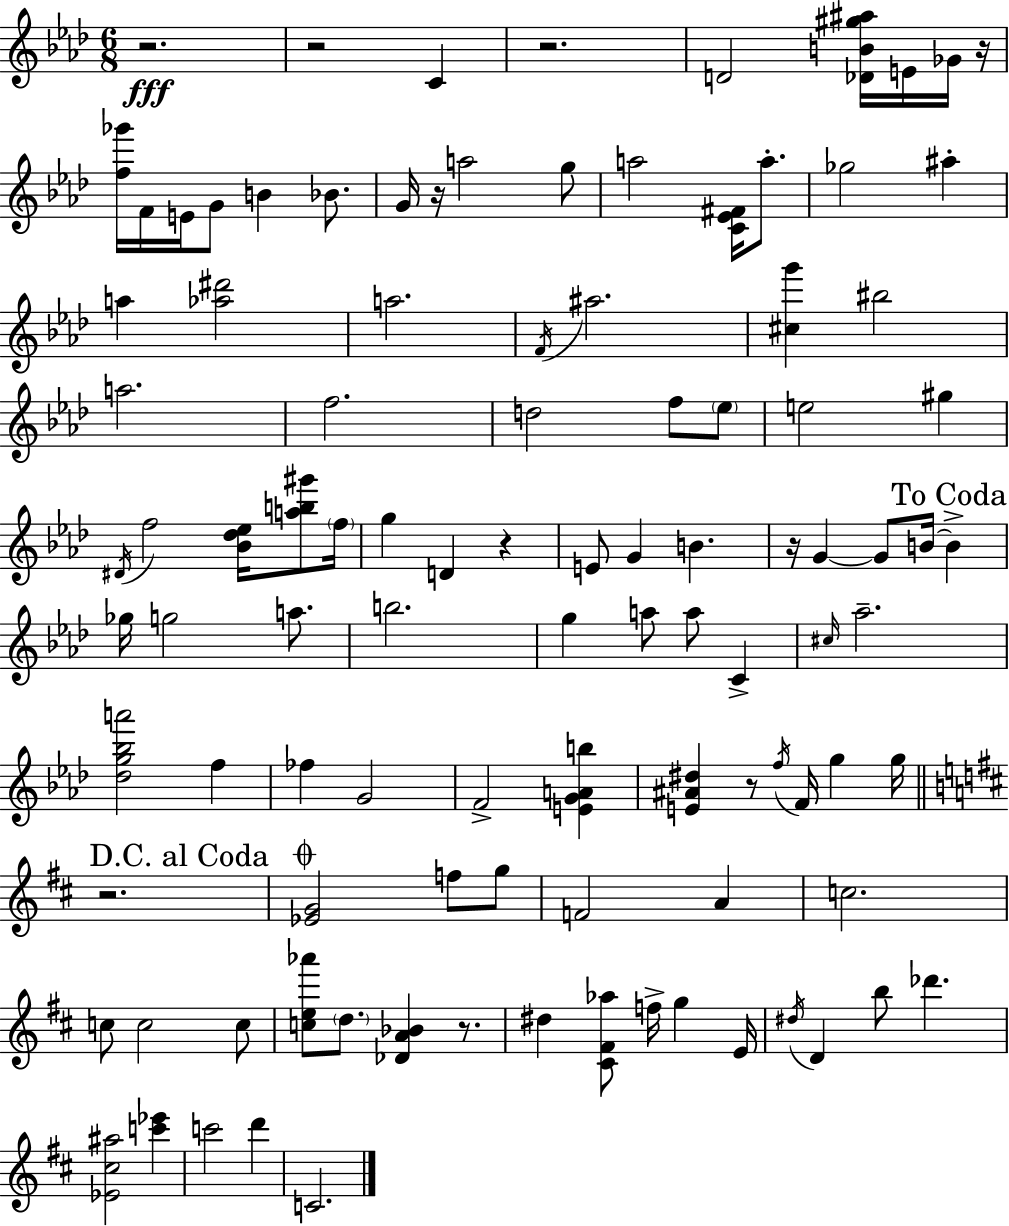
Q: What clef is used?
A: treble